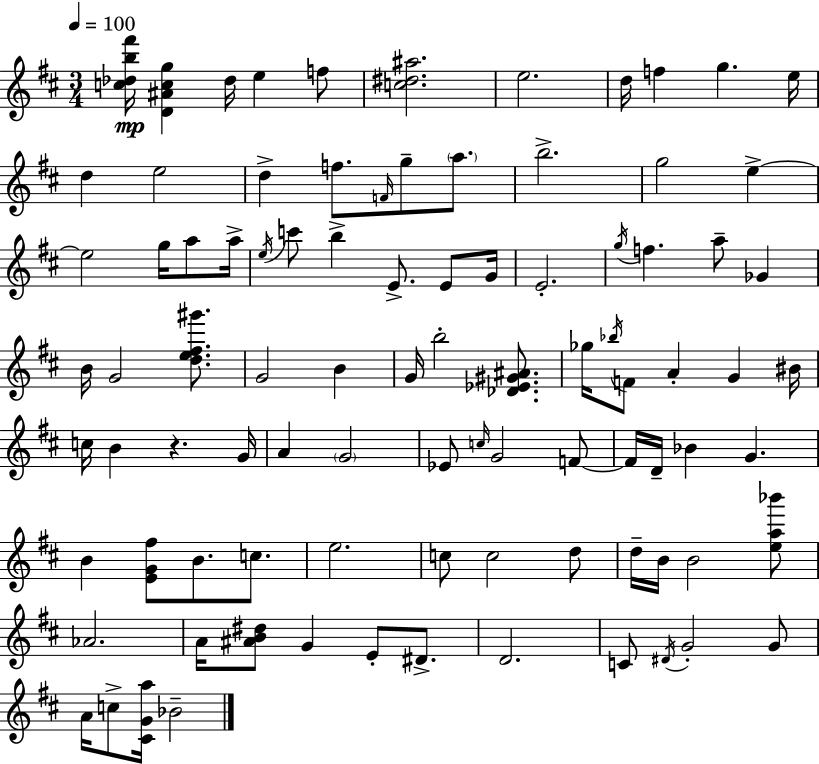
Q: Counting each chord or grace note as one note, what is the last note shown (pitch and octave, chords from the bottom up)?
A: Bb4